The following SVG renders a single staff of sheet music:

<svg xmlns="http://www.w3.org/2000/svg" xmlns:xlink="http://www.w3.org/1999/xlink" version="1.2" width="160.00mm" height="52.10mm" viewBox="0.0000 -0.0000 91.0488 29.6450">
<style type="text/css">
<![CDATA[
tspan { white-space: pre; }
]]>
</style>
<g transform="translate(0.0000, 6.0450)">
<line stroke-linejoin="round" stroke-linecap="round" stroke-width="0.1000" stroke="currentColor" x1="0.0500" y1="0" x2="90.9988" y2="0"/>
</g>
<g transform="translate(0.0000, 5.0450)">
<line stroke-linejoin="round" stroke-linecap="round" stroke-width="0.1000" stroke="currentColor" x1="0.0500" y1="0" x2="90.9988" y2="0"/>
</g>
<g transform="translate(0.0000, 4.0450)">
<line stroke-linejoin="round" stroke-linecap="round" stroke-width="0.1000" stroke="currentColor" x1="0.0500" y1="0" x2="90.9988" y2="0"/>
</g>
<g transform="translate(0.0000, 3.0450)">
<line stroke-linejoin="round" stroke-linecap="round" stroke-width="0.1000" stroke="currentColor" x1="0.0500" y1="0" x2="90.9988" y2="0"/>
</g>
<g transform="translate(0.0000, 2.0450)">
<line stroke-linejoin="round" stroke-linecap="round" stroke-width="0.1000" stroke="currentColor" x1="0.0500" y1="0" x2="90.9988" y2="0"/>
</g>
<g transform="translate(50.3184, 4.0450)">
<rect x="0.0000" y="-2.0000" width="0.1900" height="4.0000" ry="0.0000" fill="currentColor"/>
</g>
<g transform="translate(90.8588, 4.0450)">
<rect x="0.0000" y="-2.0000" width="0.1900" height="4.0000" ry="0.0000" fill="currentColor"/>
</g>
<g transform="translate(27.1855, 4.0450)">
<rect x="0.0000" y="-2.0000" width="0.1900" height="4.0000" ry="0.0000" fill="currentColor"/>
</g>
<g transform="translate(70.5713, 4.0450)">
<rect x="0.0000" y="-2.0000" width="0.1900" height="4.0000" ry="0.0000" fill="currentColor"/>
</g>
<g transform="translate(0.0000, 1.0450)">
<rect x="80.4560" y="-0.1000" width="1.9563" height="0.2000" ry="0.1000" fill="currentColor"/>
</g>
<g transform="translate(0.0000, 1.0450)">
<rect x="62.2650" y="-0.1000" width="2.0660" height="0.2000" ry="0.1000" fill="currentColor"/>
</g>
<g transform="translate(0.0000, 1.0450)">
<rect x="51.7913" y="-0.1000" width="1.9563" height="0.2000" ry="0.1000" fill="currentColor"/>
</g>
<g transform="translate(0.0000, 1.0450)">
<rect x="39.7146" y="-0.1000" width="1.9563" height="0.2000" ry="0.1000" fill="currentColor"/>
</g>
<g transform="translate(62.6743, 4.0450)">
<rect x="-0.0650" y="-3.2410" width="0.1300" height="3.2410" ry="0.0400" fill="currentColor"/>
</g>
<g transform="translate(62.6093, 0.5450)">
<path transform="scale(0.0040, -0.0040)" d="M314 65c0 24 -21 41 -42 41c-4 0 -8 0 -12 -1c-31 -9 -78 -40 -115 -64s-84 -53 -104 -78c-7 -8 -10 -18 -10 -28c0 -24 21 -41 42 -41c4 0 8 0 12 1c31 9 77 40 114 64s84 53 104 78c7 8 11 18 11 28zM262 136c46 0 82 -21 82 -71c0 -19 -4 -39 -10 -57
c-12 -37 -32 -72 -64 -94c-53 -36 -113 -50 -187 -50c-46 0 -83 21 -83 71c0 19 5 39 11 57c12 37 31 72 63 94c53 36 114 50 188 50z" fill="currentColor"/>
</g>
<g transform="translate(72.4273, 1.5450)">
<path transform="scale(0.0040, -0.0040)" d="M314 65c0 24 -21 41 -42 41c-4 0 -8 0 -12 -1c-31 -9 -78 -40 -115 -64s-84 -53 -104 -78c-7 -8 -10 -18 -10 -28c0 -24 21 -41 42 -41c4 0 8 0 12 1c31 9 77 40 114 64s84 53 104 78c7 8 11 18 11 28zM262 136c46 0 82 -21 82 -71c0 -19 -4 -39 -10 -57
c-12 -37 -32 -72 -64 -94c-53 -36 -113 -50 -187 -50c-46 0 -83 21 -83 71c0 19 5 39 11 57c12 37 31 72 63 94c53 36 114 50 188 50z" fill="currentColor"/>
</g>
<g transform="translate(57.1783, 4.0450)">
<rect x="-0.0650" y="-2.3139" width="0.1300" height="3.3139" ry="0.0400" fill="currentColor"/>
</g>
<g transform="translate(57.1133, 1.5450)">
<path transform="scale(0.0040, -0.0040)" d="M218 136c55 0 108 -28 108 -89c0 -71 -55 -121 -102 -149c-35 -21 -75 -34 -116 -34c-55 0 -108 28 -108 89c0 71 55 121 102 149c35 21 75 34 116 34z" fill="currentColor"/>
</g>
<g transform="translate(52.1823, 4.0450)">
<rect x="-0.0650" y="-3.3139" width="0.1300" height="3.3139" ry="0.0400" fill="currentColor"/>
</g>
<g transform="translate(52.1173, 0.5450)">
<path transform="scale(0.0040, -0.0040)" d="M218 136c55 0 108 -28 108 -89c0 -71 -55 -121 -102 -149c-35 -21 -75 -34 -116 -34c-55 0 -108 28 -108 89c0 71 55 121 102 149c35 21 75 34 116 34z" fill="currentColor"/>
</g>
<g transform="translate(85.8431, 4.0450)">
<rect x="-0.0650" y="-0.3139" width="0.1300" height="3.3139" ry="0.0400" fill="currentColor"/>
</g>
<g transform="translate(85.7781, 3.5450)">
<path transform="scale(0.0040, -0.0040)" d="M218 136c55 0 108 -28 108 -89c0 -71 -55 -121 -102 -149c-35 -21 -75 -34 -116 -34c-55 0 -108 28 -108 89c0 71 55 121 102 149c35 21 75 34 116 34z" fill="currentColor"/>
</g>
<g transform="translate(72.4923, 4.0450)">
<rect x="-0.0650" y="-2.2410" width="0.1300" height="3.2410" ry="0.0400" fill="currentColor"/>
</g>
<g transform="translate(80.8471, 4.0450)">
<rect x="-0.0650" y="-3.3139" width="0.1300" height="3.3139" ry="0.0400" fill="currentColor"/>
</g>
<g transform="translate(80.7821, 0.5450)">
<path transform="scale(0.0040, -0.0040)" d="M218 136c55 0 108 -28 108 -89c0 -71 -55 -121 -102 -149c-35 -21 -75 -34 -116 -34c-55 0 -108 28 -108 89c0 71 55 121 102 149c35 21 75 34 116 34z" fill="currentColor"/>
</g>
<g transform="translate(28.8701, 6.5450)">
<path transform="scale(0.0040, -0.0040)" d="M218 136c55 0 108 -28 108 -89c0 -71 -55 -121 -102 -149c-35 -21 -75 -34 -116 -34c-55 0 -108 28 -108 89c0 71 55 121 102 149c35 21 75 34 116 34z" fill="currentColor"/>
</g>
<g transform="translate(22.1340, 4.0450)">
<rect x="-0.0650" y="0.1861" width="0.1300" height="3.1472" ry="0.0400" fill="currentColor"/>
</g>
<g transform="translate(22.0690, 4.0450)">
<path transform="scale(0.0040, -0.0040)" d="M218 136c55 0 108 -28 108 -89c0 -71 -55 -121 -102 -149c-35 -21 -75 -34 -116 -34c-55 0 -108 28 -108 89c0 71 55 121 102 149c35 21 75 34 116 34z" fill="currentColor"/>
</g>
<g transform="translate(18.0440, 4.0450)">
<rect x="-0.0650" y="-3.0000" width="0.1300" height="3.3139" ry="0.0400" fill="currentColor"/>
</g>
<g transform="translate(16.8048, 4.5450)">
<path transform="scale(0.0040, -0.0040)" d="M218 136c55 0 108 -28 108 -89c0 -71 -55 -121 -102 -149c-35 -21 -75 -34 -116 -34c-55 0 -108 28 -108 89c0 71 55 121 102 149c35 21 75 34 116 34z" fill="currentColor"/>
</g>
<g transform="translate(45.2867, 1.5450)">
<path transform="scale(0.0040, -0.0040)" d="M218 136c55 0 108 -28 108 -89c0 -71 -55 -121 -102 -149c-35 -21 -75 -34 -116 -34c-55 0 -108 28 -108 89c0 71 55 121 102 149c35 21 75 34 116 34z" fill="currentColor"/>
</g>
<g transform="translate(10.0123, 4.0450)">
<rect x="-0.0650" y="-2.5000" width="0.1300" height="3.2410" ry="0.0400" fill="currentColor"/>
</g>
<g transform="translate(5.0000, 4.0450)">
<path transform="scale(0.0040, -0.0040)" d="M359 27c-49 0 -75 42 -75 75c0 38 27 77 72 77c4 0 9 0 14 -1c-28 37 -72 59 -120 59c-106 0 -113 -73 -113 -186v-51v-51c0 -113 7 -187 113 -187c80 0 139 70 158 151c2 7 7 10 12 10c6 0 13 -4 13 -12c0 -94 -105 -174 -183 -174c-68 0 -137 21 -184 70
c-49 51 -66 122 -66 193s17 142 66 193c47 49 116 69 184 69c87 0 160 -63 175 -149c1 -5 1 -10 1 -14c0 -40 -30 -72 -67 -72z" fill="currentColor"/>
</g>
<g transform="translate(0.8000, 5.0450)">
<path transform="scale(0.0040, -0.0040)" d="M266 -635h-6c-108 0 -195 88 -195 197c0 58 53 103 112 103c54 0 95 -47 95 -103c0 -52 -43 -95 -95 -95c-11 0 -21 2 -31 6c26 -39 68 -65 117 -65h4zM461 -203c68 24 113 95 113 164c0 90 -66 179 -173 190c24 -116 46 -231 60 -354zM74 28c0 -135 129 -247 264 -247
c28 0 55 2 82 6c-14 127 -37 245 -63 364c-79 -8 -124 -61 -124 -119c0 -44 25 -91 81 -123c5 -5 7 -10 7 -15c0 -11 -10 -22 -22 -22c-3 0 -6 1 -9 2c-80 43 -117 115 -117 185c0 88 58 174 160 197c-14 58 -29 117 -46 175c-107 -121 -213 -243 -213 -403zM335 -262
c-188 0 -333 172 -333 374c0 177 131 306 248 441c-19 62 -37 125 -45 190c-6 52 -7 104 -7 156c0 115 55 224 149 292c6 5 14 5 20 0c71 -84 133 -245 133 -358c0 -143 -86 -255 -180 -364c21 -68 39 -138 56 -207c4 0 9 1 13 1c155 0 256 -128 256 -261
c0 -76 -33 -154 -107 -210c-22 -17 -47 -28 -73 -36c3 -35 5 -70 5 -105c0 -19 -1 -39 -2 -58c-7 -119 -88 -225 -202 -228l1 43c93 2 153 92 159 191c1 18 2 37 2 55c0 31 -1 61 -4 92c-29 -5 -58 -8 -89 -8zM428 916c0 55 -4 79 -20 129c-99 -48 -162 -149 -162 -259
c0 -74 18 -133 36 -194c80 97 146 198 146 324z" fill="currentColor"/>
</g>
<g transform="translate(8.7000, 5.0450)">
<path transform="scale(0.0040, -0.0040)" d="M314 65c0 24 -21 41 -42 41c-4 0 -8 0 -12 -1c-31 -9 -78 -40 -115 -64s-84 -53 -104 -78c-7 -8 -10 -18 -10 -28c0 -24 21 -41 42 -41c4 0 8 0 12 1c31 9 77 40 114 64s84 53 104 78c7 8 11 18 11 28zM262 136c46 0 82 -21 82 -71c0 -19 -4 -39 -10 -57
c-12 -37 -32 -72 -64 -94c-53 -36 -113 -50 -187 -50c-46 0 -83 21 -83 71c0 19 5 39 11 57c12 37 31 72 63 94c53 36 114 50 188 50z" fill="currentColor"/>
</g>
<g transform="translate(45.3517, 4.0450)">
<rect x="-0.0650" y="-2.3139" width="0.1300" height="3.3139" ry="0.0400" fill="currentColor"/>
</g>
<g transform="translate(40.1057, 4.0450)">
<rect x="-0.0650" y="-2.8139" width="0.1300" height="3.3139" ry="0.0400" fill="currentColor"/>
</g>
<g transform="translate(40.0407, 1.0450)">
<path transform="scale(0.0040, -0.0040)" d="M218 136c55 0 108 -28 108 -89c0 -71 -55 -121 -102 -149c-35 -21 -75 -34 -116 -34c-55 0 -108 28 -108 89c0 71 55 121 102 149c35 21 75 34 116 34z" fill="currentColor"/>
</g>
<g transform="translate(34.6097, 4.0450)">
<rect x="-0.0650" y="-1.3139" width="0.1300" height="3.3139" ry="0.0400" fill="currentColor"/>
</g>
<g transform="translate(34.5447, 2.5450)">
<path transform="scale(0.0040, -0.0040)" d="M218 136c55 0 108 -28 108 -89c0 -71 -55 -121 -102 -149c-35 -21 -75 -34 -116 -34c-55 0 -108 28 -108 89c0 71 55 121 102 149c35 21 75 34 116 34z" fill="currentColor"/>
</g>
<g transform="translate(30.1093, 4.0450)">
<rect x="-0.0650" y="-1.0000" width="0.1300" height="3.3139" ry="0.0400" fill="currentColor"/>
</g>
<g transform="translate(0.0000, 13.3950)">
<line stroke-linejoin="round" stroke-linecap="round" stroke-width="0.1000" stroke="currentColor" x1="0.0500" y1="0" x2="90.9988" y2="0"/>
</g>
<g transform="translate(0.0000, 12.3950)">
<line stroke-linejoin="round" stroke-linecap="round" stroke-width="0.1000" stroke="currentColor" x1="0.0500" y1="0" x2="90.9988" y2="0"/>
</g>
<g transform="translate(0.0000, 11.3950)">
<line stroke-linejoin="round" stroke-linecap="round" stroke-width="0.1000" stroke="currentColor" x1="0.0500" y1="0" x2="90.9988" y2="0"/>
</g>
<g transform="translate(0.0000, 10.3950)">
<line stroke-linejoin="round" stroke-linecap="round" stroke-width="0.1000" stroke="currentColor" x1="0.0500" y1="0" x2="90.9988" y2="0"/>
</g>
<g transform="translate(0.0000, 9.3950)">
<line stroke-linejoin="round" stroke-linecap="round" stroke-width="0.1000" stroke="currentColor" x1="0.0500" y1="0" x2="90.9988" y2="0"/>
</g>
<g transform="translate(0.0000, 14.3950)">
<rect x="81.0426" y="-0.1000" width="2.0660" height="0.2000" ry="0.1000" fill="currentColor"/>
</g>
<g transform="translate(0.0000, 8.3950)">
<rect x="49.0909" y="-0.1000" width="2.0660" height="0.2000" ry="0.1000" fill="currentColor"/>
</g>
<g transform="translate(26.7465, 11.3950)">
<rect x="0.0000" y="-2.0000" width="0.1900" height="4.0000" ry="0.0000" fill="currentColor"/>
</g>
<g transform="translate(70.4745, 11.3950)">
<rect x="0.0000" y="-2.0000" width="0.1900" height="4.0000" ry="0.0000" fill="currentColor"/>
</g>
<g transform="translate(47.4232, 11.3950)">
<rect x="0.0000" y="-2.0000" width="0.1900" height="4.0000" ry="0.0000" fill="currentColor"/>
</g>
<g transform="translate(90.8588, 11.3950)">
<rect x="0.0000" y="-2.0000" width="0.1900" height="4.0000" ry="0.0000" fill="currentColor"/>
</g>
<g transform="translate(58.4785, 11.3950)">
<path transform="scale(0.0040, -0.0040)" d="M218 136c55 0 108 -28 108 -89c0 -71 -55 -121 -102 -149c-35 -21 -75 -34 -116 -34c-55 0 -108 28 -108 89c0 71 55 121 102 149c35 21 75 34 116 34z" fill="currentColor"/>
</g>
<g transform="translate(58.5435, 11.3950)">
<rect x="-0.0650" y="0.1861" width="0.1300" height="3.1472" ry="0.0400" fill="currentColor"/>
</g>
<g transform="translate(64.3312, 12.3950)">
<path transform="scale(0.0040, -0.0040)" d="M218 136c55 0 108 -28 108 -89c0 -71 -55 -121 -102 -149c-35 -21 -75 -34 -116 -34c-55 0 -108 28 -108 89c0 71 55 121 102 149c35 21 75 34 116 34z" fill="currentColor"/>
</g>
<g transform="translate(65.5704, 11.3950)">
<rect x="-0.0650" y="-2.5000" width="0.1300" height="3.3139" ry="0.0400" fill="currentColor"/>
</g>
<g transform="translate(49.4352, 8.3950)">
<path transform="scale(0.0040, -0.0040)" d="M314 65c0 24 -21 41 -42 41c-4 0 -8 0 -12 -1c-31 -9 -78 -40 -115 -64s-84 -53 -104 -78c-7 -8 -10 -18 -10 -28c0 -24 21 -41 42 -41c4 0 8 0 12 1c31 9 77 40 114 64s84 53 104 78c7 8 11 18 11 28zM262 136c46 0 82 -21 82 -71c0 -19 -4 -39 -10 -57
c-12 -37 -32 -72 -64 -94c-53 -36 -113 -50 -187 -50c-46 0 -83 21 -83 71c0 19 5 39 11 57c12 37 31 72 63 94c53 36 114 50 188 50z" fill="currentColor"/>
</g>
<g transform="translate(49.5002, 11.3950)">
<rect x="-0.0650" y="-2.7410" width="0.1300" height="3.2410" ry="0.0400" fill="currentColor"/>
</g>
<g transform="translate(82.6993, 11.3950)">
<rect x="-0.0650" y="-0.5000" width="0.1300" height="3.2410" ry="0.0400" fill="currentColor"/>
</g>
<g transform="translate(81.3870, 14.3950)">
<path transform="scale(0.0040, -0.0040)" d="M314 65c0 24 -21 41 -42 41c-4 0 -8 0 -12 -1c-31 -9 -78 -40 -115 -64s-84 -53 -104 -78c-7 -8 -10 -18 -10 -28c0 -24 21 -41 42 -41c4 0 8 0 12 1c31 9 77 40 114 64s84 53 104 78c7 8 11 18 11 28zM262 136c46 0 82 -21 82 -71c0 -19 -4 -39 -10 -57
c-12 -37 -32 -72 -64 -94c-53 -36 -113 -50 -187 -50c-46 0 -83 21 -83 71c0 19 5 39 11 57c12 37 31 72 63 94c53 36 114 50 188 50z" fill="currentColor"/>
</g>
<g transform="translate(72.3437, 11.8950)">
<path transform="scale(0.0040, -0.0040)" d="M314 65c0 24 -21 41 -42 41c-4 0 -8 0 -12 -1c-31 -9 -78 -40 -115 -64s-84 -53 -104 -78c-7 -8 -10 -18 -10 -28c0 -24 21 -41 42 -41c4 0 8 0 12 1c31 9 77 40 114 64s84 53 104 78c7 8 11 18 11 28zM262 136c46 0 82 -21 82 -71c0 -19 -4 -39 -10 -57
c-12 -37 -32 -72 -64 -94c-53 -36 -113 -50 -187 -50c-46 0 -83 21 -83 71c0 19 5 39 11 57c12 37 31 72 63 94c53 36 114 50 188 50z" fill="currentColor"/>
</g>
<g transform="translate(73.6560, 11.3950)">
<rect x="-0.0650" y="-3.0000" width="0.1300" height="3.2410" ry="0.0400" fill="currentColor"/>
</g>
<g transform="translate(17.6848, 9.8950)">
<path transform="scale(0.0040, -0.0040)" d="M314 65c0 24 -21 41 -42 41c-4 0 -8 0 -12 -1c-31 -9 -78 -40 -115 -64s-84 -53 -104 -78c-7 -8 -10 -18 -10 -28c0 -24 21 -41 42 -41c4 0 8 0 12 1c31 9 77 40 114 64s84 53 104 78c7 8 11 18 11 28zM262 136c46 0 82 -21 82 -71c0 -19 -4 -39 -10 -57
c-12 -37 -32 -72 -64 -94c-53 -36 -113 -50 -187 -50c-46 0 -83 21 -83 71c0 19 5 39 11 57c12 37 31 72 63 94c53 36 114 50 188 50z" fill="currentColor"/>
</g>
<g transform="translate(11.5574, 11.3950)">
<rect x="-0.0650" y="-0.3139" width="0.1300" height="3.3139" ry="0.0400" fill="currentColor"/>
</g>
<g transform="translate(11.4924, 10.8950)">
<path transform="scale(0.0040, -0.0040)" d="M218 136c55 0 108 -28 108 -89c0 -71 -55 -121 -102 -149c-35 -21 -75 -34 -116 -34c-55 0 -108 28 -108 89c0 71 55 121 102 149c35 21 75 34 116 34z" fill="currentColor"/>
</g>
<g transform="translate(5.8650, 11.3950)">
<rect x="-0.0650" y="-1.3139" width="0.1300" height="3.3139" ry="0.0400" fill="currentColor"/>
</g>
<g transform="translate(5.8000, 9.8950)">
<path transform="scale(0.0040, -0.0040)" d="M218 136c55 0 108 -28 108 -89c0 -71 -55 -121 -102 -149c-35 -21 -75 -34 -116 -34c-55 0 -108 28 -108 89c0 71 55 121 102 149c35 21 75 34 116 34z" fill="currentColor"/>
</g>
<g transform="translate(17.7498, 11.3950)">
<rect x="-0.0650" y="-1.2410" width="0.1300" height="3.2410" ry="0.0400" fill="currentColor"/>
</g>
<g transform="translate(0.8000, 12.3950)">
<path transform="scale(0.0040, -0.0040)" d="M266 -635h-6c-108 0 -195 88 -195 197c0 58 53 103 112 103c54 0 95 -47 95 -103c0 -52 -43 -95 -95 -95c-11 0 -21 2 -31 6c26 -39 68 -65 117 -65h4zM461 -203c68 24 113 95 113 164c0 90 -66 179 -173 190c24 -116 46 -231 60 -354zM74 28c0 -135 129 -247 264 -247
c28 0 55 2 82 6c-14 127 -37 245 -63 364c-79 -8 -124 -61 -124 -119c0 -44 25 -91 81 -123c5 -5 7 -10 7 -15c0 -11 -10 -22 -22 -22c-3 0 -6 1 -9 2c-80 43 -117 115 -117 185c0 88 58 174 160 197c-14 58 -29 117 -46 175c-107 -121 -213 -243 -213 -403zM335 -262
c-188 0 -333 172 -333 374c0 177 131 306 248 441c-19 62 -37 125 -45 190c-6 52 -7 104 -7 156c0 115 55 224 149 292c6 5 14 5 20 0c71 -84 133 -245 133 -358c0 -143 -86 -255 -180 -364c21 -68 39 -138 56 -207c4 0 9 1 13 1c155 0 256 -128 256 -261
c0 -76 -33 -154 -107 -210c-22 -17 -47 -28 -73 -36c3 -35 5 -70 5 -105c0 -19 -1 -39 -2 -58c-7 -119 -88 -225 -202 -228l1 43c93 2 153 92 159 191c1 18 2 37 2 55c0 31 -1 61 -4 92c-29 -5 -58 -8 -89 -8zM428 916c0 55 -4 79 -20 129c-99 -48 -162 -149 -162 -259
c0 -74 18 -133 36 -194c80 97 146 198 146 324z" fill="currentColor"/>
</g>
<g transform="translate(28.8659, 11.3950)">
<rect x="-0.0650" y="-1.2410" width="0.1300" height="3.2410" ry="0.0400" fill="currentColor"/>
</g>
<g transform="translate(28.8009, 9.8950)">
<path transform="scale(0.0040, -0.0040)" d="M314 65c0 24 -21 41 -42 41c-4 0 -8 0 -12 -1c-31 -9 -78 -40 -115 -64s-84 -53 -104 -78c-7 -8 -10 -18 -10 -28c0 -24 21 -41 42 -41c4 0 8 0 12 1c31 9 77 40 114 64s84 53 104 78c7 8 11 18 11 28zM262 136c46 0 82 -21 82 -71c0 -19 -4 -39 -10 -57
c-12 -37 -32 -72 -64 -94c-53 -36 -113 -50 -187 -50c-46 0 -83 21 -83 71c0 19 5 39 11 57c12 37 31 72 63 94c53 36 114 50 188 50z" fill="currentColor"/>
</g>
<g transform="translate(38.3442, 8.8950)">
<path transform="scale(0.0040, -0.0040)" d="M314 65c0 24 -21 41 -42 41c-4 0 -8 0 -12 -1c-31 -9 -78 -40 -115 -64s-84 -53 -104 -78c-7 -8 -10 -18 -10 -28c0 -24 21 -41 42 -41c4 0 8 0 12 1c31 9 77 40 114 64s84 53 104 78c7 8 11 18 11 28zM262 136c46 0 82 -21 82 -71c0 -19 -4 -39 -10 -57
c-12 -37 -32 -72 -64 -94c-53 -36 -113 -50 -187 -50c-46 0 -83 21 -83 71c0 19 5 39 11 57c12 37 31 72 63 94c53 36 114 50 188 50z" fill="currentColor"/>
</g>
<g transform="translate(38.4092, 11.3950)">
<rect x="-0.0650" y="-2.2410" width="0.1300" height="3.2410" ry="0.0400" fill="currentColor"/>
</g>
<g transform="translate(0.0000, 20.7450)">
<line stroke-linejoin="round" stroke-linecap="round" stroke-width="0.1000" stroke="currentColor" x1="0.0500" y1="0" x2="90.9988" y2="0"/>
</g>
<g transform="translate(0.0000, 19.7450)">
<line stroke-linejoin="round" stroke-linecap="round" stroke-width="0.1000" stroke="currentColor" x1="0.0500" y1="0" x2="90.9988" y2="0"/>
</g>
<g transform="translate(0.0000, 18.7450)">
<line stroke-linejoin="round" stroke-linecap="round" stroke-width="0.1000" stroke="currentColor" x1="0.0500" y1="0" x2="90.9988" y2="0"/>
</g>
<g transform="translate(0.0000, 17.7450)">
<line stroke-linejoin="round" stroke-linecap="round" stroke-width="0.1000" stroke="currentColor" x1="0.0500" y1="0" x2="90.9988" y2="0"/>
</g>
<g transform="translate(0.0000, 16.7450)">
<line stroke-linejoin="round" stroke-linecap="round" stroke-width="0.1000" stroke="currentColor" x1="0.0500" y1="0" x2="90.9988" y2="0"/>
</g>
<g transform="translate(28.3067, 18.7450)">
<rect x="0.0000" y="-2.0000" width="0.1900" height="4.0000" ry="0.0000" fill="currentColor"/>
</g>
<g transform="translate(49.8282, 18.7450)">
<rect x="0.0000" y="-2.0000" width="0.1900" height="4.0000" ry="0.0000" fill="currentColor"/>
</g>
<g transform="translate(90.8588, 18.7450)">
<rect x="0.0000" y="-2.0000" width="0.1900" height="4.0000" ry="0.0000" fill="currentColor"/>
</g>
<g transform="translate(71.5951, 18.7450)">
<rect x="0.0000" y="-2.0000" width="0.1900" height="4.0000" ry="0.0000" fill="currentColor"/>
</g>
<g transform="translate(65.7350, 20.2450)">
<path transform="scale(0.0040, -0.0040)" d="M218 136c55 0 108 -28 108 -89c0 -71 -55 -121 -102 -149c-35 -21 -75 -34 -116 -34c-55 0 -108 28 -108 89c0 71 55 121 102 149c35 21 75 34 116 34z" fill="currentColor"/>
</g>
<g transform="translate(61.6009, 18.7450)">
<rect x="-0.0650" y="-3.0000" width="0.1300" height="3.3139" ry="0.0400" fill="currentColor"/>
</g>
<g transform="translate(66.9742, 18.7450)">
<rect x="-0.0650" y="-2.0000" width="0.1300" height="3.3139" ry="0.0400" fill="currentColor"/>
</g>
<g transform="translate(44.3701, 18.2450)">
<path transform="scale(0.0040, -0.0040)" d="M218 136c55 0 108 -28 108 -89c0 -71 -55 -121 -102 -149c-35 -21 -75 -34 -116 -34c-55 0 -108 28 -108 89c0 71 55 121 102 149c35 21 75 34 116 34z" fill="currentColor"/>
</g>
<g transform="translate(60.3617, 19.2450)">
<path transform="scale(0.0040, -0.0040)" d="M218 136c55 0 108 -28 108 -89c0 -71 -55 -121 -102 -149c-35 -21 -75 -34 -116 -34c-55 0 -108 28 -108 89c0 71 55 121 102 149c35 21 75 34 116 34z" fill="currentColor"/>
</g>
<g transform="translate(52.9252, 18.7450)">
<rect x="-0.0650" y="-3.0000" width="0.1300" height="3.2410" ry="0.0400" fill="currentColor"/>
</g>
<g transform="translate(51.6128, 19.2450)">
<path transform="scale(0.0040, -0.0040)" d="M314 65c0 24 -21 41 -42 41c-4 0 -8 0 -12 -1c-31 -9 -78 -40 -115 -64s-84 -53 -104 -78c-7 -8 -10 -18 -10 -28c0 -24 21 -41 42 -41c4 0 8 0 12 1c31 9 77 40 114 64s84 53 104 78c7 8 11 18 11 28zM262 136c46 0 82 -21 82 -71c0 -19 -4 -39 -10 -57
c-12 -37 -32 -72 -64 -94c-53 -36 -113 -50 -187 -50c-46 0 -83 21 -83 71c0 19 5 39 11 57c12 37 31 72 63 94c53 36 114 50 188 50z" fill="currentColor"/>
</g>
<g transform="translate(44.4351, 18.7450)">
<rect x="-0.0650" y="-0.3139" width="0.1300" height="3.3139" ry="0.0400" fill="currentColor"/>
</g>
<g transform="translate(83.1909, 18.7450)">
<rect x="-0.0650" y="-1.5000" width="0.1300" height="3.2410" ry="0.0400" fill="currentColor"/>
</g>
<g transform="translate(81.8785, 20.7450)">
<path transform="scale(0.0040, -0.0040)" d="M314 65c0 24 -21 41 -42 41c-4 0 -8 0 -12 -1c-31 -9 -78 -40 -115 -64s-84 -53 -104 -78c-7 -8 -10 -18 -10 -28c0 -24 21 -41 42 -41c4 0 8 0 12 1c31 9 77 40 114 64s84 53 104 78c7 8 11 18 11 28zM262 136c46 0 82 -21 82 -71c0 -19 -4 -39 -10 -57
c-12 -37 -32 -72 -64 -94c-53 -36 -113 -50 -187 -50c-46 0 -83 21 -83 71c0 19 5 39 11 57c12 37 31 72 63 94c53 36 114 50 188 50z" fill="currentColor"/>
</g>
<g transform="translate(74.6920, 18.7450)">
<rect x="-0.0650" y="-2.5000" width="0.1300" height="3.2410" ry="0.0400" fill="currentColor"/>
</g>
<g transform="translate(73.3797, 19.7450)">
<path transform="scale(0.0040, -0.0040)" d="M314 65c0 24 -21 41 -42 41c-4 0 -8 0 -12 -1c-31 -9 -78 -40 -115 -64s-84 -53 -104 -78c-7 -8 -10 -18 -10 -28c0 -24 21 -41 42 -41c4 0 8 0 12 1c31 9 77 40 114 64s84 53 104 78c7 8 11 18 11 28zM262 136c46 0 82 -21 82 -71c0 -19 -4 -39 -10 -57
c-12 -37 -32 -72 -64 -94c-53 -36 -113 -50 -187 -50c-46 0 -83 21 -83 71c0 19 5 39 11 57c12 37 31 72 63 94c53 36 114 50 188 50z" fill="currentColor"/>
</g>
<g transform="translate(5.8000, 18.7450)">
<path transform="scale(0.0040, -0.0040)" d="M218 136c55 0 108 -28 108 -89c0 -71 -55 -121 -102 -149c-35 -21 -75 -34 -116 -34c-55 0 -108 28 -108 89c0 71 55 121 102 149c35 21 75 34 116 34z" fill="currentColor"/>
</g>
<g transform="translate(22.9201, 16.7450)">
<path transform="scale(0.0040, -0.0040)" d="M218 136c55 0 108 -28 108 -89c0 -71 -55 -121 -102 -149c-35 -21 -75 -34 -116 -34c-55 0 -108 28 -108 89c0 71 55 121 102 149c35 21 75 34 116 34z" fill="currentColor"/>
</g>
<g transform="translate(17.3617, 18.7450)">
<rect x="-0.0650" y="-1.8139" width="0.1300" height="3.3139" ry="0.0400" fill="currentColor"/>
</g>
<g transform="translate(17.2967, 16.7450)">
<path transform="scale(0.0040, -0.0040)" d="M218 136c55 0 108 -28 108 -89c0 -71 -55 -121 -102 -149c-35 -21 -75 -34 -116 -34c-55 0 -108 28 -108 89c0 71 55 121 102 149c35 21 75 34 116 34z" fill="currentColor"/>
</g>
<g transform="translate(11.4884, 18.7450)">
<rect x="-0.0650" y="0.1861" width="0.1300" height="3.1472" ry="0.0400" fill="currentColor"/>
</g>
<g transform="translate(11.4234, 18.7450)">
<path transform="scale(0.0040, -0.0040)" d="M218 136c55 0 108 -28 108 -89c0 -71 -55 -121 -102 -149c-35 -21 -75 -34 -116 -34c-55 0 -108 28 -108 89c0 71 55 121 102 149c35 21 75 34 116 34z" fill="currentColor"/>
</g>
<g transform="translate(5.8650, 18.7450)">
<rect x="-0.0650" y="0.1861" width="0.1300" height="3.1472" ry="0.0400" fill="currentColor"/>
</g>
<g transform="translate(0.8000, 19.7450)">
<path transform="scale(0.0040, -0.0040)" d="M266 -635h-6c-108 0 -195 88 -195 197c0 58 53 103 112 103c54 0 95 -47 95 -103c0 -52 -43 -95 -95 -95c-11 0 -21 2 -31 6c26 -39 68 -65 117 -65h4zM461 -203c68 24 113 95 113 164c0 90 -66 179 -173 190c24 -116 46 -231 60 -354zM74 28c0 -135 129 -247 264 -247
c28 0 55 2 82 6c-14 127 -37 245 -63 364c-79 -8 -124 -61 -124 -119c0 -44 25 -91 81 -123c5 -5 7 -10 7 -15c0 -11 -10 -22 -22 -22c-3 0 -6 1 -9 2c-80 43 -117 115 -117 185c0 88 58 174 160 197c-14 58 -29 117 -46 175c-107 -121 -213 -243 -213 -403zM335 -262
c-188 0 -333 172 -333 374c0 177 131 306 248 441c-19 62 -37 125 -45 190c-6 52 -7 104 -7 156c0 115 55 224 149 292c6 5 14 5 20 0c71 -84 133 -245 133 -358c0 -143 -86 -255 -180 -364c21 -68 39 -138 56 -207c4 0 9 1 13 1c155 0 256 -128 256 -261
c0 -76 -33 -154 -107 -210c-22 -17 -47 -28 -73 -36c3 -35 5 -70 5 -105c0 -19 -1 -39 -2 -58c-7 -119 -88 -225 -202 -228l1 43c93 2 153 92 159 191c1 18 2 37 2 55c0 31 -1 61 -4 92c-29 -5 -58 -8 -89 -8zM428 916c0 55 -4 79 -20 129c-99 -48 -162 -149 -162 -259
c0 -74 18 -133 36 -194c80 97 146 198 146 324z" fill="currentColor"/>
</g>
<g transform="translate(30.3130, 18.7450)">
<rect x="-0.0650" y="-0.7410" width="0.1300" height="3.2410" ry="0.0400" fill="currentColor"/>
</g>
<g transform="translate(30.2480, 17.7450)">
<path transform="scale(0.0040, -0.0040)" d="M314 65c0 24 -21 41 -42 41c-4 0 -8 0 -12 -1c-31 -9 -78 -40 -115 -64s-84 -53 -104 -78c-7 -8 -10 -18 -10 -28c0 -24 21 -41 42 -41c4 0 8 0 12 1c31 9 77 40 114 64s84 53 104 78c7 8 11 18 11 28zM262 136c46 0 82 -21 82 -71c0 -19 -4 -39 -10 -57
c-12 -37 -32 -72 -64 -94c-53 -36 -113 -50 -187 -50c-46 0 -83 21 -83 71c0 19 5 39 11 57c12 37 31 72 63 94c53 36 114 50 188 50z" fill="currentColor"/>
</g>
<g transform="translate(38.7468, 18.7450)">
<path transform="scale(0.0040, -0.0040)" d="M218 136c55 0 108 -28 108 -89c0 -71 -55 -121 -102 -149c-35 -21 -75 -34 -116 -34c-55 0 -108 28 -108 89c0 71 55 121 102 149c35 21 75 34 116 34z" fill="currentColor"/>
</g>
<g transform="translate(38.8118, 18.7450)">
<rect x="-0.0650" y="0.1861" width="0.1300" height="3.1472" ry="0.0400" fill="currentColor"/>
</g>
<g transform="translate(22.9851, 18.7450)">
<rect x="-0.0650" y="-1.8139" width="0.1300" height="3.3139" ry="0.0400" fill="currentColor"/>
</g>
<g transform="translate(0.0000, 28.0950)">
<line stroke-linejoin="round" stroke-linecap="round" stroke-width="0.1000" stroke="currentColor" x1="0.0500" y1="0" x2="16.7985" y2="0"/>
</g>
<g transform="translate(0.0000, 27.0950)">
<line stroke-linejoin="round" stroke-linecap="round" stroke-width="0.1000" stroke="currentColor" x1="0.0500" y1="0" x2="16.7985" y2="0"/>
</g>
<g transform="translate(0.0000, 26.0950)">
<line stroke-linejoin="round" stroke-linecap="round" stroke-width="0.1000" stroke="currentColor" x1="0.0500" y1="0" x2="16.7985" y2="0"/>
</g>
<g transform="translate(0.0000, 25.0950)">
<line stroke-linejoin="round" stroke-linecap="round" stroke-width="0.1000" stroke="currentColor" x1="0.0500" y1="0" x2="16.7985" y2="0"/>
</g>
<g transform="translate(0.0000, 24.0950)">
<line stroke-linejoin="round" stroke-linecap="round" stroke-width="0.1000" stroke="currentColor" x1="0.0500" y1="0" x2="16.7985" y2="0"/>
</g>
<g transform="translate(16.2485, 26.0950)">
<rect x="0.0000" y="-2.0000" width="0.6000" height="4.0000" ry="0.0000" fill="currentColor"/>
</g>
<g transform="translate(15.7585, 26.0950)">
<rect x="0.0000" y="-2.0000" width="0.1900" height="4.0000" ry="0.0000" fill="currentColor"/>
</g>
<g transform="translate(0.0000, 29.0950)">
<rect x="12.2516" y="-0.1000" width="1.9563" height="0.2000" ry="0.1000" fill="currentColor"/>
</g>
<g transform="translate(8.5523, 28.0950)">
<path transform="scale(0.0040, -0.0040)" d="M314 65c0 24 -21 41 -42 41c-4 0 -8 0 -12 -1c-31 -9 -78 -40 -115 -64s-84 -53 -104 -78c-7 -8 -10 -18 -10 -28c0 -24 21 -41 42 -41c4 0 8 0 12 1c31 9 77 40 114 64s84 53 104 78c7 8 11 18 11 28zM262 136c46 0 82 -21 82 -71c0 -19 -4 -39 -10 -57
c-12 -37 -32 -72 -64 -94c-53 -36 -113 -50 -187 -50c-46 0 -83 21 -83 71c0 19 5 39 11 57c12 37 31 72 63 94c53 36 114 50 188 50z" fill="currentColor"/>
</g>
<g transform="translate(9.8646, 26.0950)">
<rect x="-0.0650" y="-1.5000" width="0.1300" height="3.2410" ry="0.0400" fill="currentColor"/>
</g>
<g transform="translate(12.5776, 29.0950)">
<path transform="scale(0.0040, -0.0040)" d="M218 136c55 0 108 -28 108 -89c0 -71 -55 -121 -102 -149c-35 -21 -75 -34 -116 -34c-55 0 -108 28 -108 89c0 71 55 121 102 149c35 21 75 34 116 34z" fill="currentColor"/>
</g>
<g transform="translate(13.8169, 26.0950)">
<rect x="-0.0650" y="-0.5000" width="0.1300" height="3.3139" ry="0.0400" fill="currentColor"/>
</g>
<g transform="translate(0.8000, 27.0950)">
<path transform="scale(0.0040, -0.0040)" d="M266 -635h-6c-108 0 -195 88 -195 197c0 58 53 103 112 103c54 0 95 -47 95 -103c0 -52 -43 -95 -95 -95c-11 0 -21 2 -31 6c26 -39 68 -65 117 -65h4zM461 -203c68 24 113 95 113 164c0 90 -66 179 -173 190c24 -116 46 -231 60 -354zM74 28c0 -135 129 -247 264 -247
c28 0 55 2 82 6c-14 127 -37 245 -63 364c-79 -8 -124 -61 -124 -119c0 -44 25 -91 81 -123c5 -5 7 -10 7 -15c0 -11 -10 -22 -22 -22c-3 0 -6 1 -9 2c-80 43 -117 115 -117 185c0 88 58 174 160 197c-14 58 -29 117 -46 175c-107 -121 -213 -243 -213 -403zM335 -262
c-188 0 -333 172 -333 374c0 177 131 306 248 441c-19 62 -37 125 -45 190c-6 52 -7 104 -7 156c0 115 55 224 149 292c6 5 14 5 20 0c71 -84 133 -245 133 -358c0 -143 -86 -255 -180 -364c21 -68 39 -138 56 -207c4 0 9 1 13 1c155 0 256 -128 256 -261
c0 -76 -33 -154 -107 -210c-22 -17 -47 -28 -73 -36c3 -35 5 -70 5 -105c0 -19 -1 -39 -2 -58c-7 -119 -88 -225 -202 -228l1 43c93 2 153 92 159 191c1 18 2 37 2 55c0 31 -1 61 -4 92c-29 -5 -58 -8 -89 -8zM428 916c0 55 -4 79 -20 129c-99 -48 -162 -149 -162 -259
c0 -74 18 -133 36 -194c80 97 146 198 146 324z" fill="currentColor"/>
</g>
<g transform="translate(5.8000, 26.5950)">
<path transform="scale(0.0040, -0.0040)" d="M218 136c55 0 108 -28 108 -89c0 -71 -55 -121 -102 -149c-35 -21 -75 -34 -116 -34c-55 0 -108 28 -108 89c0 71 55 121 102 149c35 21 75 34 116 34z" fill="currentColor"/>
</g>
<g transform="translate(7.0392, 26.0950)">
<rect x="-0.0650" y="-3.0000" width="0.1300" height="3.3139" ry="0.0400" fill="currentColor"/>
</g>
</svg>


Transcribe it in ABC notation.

X:1
T:
M:C
L:1/8
K:C
G4 A2 B2 | D2 e2 a2 g2 | b2 g2 b4 | g4 b2 c2 |
e2 c2 e4 | e4 g4 | a4 B2 G2 | A4 C4 |
B2 B2 f2 f2 | d4 B2 c2 | A4 A2 F2 | G4 E4 |
A2 E4 C2 |]